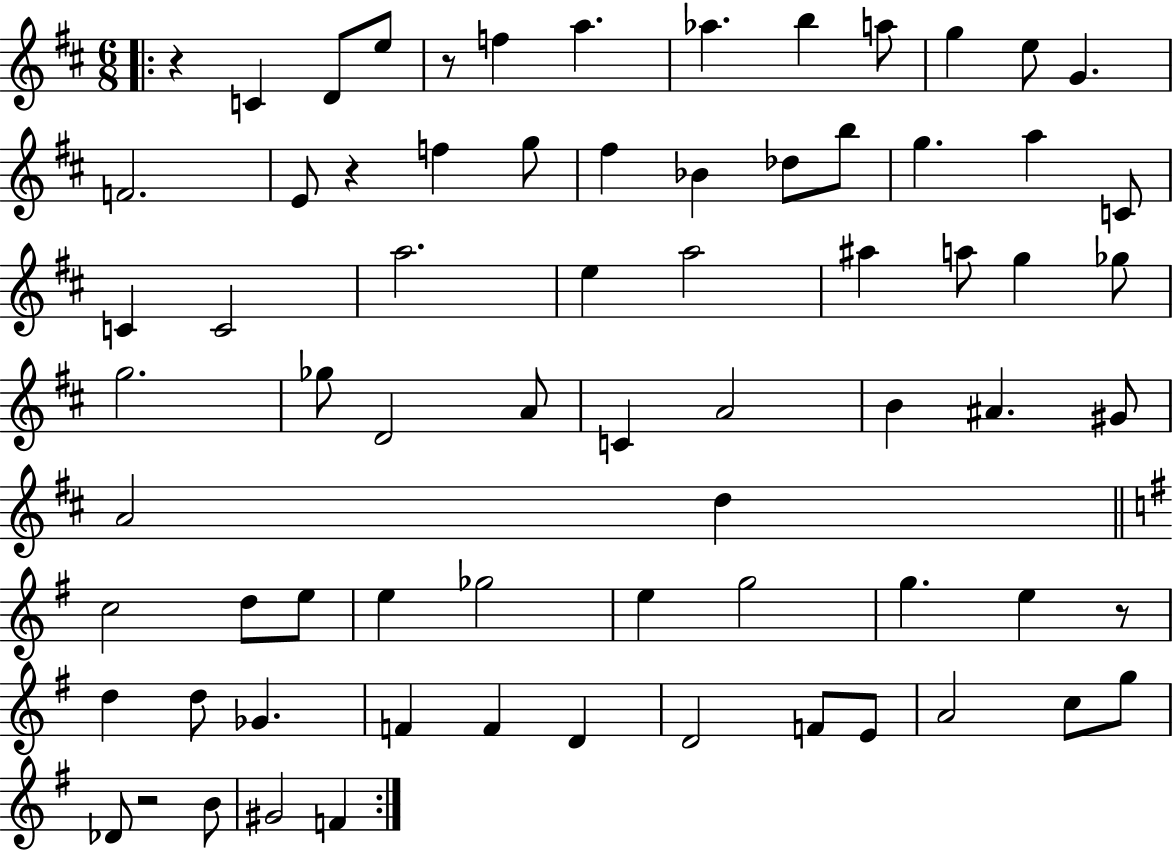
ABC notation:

X:1
T:
M:6/8
L:1/8
K:D
|: z2 =C2 D e | z =f2 a3 | _a3 b2 =a | g2 e G3 |
=F6 | E z2 =f2 g | f2 _B2 _d =b | g3 a2 =C |
=C2 =C4 | a6 | e2 a4 | ^a2 =a g2 _g |
g6 | _g D4 A | =C2 A4 | B2 ^A3 ^G |
A4 d2 ||
K:G
c4 d e | e2 _g4 | e2 g4 | g3 e2 z |
d2 d _G3 | =F2 =F2 D2 | D4 =F E | A4 c g |
_D z4 B | ^G4 =F2 :|